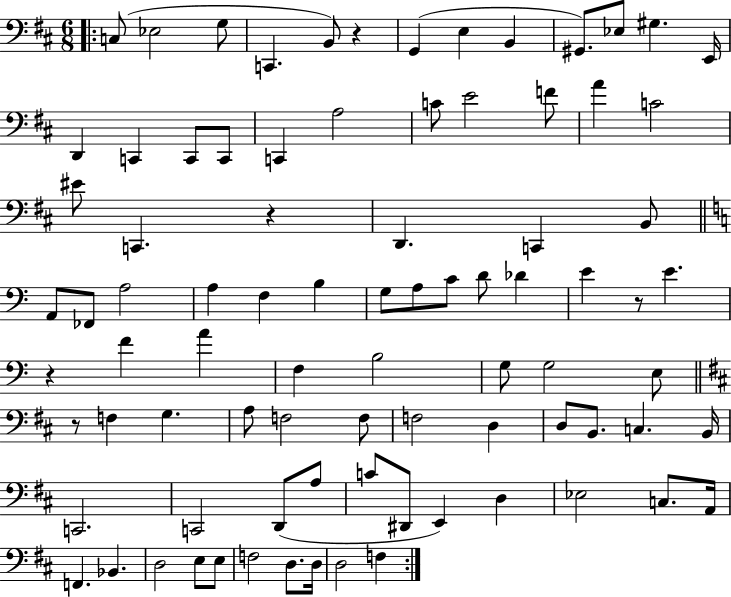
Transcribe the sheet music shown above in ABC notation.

X:1
T:
M:6/8
L:1/8
K:D clef=bass
|: (=C, _E,4 G, | =C,,3 B,,) z2 | (G,,2 E,2 B,,2 | ^G,,3/2) _E, ^G,3 =E,,/2 |
D,,2 =C,,2 =C,, =C,, | =C,,2 A,4 | =C E4 =F | A2 =C4 |
^E =C,,3 z2 | D,,3 =C,,2 B,, ||
K:C clef=bass
A,, _F,, A,4 | A,2 F,2 B,2 | G, A, C D _D2 | E2 z E3 |
z2 F2 A2 | F,2 B,4 | G, G,4 E, ||
K:Bm clef=bass
z =F,2 G,3 | A, =F,4 =F, | =F,4 D,2 | D, B,,3/2 =C,3 B,,/2 |
=C,,6 | =C,,4 (D,, A, | =C ^D,, E,,2) =D,2 | _E,4 =C,3/2 A,,/2 |
=F,,3 _B,,3 | D,4 E, E, | =F,4 D,3/2 D,/2 | D,4 =F,2 :|